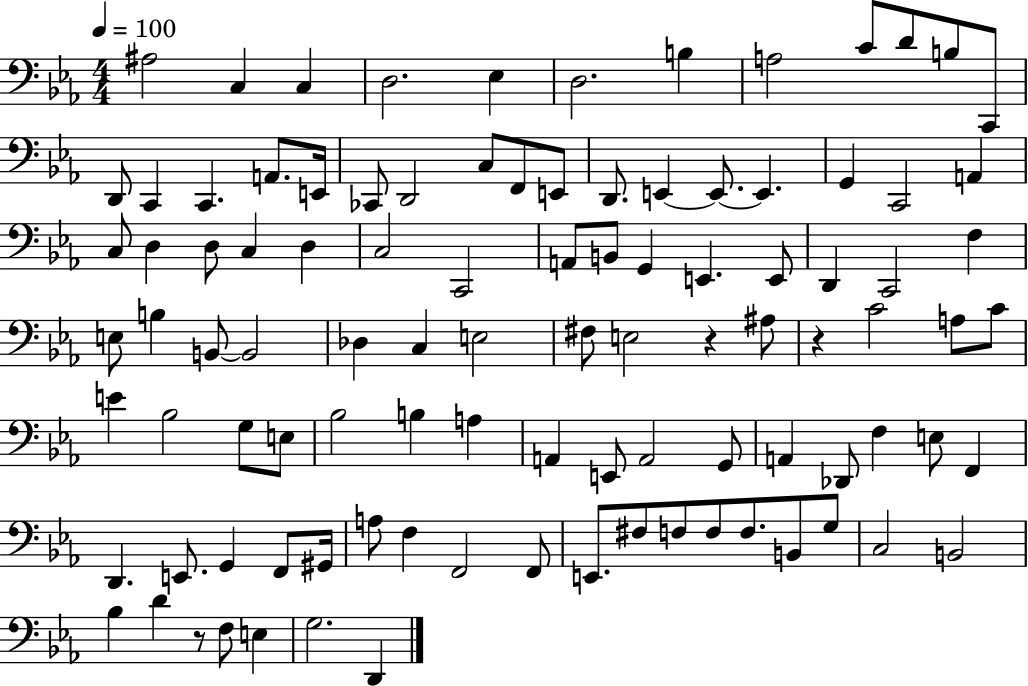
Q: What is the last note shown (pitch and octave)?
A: D2